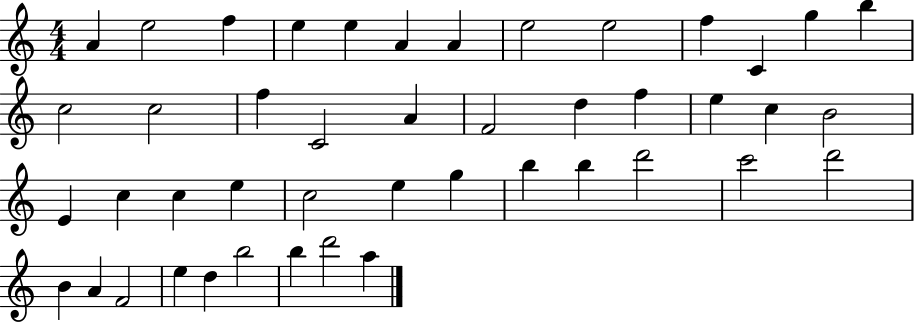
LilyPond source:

{
  \clef treble
  \numericTimeSignature
  \time 4/4
  \key c \major
  a'4 e''2 f''4 | e''4 e''4 a'4 a'4 | e''2 e''2 | f''4 c'4 g''4 b''4 | \break c''2 c''2 | f''4 c'2 a'4 | f'2 d''4 f''4 | e''4 c''4 b'2 | \break e'4 c''4 c''4 e''4 | c''2 e''4 g''4 | b''4 b''4 d'''2 | c'''2 d'''2 | \break b'4 a'4 f'2 | e''4 d''4 b''2 | b''4 d'''2 a''4 | \bar "|."
}